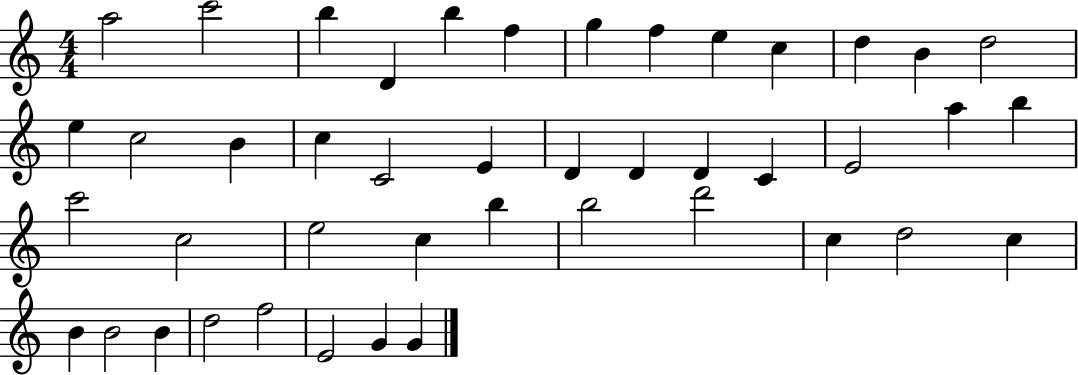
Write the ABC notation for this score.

X:1
T:
M:4/4
L:1/8
K:C
a4 c'4 | b2 D2 b2 f2 | g2 f2 e2 c2 | d2 B2 d4 |
e2 c4 B2 | c2 C4 E2 | D2 D2 D2 C2 | E4 a2 b2 |
c'4 c4 | e4 c2 b2 | b4 d'4 | c2 d4 c2 |
B2 B4 B2 | d4 f4 | E4 G2 G2 |]